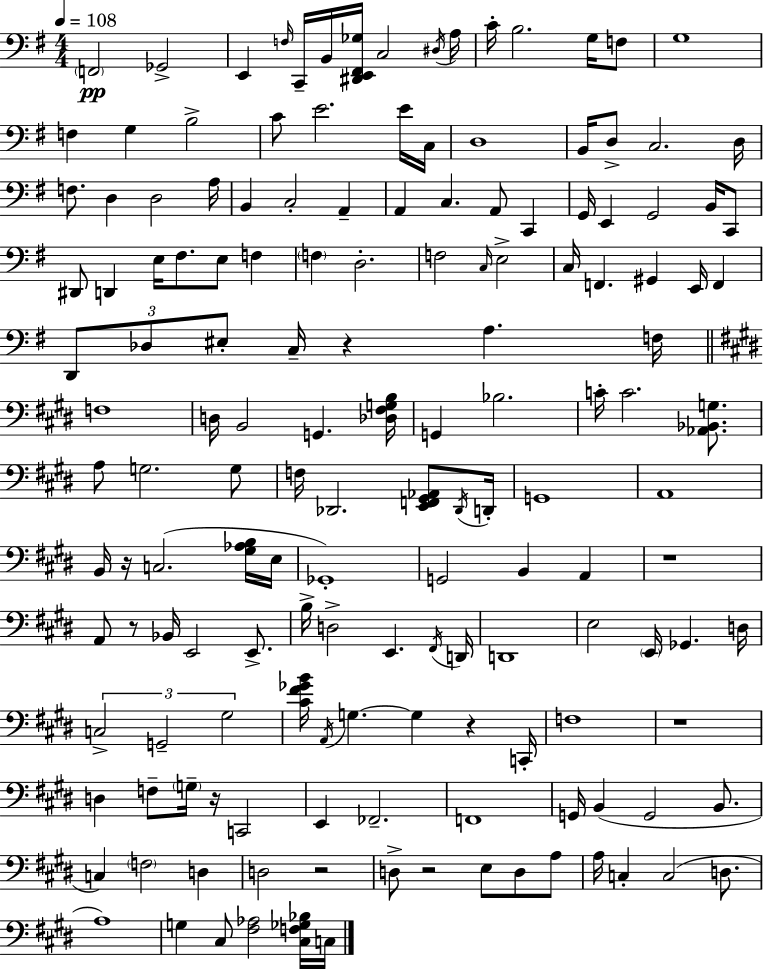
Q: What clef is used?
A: bass